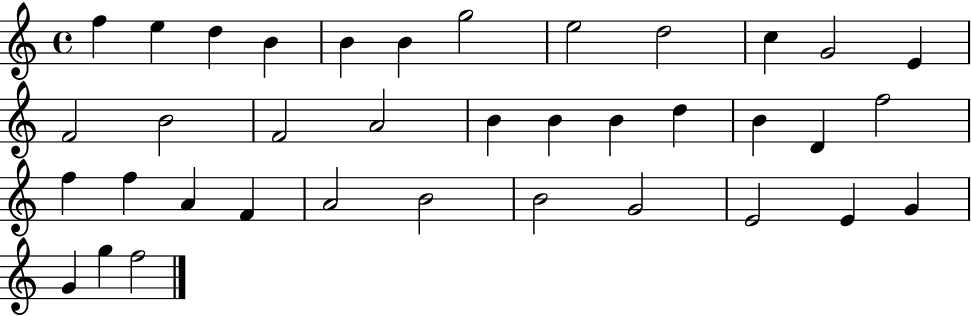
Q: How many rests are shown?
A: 0